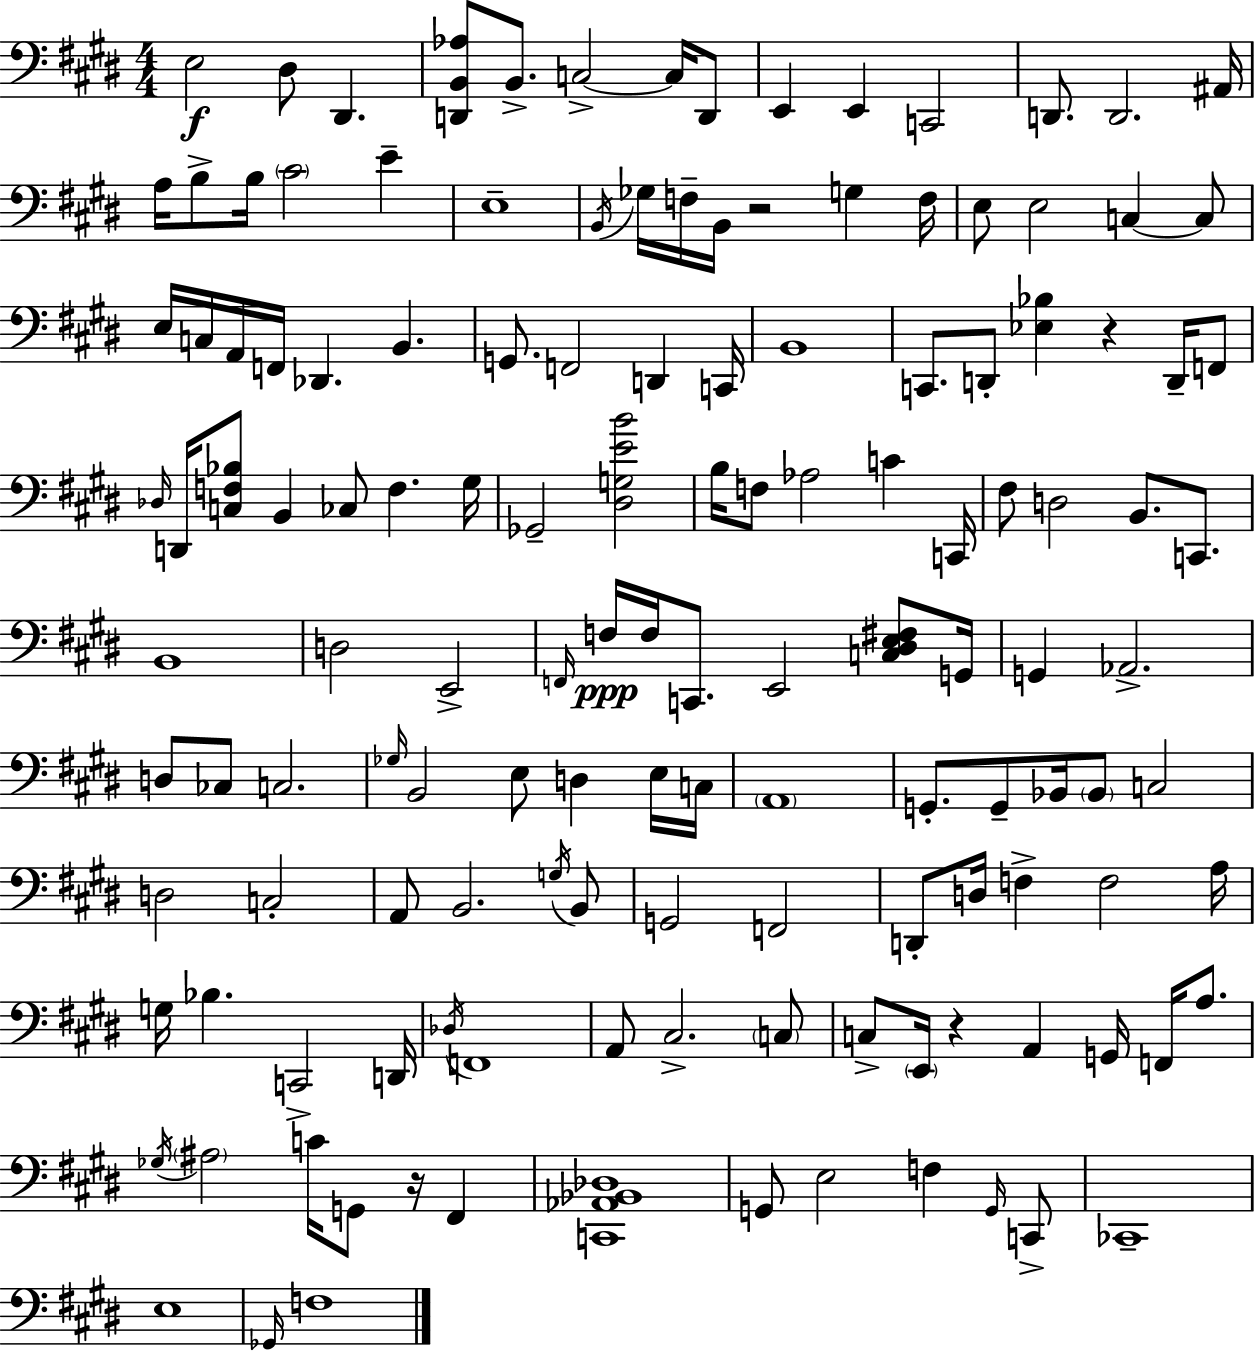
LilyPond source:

{
  \clef bass
  \numericTimeSignature
  \time 4/4
  \key e \major
  e2\f dis8 dis,4. | <d, b, aes>8 b,8.-> c2->~ c16 d,8 | e,4 e,4 c,2 | d,8. d,2. ais,16 | \break a16 b8-> b16 \parenthesize cis'2 e'4-- | e1-- | \acciaccatura { b,16 } ges16 f16-- b,16 r2 g4 f16 | e8 e2 c4~ c8 | \break e16 c16 a,16 f,16 des,4. b,4. | g,8. f,2 d,4 c,16 | b,1 | c,8. d,8-. <ees bes>4 r4 d,16-- f,8 | \break \grace { des16 } d,16 <c f bes>8 b,4 ces8 f4. gis16 | ges,2-- <dis g e' b'>2 | b16 f8 aes2 c'4 c,16 | fis8 d2 b,8. c,8. | \break b,1 | d2 e,2-> | \grace { f,16 }\ppp f16 f16 c,8. e,2 <c dis e fis>8 g,16 | g,4 aes,2.-> | \break d8 ces8 c2. | \grace { ges16 } b,2 e8 d4 e16 c16 | \parenthesize a,1 | g,8.-. g,8-- bes,16 \parenthesize bes,8 c2 | \break d2 c2-. | a,8 b,2. \acciaccatura { g16 } b,8 | g,2 f,2 | d,8-. d16 f4-> f2 a16 | \break g16 bes4. c,2-> d,16 | \acciaccatura { des16 } f,1 | a,8 cis2.-> \parenthesize c8 | c8-> \parenthesize e,16 r4 a,4 g,16 f,16 a8. | \break \acciaccatura { ges16 } \parenthesize ais2 c'16 g,8 r16 fis,4 | <c, aes, bes, des>1 | g,8 e2 f4 \grace { g,16 } c,8-> | ces,1-- | \break e1 | \grace { ges,16 } f1 | \bar "|."
}